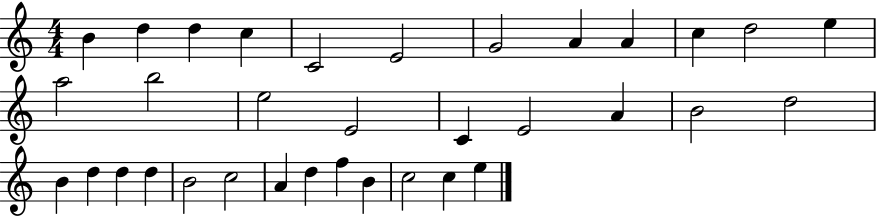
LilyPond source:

{
  \clef treble
  \numericTimeSignature
  \time 4/4
  \key c \major
  b'4 d''4 d''4 c''4 | c'2 e'2 | g'2 a'4 a'4 | c''4 d''2 e''4 | \break a''2 b''2 | e''2 e'2 | c'4 e'2 a'4 | b'2 d''2 | \break b'4 d''4 d''4 d''4 | b'2 c''2 | a'4 d''4 f''4 b'4 | c''2 c''4 e''4 | \break \bar "|."
}